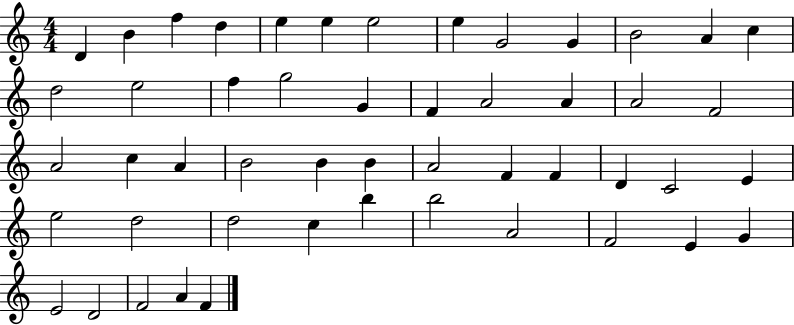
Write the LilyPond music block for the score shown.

{
  \clef treble
  \numericTimeSignature
  \time 4/4
  \key c \major
  d'4 b'4 f''4 d''4 | e''4 e''4 e''2 | e''4 g'2 g'4 | b'2 a'4 c''4 | \break d''2 e''2 | f''4 g''2 g'4 | f'4 a'2 a'4 | a'2 f'2 | \break a'2 c''4 a'4 | b'2 b'4 b'4 | a'2 f'4 f'4 | d'4 c'2 e'4 | \break e''2 d''2 | d''2 c''4 b''4 | b''2 a'2 | f'2 e'4 g'4 | \break e'2 d'2 | f'2 a'4 f'4 | \bar "|."
}